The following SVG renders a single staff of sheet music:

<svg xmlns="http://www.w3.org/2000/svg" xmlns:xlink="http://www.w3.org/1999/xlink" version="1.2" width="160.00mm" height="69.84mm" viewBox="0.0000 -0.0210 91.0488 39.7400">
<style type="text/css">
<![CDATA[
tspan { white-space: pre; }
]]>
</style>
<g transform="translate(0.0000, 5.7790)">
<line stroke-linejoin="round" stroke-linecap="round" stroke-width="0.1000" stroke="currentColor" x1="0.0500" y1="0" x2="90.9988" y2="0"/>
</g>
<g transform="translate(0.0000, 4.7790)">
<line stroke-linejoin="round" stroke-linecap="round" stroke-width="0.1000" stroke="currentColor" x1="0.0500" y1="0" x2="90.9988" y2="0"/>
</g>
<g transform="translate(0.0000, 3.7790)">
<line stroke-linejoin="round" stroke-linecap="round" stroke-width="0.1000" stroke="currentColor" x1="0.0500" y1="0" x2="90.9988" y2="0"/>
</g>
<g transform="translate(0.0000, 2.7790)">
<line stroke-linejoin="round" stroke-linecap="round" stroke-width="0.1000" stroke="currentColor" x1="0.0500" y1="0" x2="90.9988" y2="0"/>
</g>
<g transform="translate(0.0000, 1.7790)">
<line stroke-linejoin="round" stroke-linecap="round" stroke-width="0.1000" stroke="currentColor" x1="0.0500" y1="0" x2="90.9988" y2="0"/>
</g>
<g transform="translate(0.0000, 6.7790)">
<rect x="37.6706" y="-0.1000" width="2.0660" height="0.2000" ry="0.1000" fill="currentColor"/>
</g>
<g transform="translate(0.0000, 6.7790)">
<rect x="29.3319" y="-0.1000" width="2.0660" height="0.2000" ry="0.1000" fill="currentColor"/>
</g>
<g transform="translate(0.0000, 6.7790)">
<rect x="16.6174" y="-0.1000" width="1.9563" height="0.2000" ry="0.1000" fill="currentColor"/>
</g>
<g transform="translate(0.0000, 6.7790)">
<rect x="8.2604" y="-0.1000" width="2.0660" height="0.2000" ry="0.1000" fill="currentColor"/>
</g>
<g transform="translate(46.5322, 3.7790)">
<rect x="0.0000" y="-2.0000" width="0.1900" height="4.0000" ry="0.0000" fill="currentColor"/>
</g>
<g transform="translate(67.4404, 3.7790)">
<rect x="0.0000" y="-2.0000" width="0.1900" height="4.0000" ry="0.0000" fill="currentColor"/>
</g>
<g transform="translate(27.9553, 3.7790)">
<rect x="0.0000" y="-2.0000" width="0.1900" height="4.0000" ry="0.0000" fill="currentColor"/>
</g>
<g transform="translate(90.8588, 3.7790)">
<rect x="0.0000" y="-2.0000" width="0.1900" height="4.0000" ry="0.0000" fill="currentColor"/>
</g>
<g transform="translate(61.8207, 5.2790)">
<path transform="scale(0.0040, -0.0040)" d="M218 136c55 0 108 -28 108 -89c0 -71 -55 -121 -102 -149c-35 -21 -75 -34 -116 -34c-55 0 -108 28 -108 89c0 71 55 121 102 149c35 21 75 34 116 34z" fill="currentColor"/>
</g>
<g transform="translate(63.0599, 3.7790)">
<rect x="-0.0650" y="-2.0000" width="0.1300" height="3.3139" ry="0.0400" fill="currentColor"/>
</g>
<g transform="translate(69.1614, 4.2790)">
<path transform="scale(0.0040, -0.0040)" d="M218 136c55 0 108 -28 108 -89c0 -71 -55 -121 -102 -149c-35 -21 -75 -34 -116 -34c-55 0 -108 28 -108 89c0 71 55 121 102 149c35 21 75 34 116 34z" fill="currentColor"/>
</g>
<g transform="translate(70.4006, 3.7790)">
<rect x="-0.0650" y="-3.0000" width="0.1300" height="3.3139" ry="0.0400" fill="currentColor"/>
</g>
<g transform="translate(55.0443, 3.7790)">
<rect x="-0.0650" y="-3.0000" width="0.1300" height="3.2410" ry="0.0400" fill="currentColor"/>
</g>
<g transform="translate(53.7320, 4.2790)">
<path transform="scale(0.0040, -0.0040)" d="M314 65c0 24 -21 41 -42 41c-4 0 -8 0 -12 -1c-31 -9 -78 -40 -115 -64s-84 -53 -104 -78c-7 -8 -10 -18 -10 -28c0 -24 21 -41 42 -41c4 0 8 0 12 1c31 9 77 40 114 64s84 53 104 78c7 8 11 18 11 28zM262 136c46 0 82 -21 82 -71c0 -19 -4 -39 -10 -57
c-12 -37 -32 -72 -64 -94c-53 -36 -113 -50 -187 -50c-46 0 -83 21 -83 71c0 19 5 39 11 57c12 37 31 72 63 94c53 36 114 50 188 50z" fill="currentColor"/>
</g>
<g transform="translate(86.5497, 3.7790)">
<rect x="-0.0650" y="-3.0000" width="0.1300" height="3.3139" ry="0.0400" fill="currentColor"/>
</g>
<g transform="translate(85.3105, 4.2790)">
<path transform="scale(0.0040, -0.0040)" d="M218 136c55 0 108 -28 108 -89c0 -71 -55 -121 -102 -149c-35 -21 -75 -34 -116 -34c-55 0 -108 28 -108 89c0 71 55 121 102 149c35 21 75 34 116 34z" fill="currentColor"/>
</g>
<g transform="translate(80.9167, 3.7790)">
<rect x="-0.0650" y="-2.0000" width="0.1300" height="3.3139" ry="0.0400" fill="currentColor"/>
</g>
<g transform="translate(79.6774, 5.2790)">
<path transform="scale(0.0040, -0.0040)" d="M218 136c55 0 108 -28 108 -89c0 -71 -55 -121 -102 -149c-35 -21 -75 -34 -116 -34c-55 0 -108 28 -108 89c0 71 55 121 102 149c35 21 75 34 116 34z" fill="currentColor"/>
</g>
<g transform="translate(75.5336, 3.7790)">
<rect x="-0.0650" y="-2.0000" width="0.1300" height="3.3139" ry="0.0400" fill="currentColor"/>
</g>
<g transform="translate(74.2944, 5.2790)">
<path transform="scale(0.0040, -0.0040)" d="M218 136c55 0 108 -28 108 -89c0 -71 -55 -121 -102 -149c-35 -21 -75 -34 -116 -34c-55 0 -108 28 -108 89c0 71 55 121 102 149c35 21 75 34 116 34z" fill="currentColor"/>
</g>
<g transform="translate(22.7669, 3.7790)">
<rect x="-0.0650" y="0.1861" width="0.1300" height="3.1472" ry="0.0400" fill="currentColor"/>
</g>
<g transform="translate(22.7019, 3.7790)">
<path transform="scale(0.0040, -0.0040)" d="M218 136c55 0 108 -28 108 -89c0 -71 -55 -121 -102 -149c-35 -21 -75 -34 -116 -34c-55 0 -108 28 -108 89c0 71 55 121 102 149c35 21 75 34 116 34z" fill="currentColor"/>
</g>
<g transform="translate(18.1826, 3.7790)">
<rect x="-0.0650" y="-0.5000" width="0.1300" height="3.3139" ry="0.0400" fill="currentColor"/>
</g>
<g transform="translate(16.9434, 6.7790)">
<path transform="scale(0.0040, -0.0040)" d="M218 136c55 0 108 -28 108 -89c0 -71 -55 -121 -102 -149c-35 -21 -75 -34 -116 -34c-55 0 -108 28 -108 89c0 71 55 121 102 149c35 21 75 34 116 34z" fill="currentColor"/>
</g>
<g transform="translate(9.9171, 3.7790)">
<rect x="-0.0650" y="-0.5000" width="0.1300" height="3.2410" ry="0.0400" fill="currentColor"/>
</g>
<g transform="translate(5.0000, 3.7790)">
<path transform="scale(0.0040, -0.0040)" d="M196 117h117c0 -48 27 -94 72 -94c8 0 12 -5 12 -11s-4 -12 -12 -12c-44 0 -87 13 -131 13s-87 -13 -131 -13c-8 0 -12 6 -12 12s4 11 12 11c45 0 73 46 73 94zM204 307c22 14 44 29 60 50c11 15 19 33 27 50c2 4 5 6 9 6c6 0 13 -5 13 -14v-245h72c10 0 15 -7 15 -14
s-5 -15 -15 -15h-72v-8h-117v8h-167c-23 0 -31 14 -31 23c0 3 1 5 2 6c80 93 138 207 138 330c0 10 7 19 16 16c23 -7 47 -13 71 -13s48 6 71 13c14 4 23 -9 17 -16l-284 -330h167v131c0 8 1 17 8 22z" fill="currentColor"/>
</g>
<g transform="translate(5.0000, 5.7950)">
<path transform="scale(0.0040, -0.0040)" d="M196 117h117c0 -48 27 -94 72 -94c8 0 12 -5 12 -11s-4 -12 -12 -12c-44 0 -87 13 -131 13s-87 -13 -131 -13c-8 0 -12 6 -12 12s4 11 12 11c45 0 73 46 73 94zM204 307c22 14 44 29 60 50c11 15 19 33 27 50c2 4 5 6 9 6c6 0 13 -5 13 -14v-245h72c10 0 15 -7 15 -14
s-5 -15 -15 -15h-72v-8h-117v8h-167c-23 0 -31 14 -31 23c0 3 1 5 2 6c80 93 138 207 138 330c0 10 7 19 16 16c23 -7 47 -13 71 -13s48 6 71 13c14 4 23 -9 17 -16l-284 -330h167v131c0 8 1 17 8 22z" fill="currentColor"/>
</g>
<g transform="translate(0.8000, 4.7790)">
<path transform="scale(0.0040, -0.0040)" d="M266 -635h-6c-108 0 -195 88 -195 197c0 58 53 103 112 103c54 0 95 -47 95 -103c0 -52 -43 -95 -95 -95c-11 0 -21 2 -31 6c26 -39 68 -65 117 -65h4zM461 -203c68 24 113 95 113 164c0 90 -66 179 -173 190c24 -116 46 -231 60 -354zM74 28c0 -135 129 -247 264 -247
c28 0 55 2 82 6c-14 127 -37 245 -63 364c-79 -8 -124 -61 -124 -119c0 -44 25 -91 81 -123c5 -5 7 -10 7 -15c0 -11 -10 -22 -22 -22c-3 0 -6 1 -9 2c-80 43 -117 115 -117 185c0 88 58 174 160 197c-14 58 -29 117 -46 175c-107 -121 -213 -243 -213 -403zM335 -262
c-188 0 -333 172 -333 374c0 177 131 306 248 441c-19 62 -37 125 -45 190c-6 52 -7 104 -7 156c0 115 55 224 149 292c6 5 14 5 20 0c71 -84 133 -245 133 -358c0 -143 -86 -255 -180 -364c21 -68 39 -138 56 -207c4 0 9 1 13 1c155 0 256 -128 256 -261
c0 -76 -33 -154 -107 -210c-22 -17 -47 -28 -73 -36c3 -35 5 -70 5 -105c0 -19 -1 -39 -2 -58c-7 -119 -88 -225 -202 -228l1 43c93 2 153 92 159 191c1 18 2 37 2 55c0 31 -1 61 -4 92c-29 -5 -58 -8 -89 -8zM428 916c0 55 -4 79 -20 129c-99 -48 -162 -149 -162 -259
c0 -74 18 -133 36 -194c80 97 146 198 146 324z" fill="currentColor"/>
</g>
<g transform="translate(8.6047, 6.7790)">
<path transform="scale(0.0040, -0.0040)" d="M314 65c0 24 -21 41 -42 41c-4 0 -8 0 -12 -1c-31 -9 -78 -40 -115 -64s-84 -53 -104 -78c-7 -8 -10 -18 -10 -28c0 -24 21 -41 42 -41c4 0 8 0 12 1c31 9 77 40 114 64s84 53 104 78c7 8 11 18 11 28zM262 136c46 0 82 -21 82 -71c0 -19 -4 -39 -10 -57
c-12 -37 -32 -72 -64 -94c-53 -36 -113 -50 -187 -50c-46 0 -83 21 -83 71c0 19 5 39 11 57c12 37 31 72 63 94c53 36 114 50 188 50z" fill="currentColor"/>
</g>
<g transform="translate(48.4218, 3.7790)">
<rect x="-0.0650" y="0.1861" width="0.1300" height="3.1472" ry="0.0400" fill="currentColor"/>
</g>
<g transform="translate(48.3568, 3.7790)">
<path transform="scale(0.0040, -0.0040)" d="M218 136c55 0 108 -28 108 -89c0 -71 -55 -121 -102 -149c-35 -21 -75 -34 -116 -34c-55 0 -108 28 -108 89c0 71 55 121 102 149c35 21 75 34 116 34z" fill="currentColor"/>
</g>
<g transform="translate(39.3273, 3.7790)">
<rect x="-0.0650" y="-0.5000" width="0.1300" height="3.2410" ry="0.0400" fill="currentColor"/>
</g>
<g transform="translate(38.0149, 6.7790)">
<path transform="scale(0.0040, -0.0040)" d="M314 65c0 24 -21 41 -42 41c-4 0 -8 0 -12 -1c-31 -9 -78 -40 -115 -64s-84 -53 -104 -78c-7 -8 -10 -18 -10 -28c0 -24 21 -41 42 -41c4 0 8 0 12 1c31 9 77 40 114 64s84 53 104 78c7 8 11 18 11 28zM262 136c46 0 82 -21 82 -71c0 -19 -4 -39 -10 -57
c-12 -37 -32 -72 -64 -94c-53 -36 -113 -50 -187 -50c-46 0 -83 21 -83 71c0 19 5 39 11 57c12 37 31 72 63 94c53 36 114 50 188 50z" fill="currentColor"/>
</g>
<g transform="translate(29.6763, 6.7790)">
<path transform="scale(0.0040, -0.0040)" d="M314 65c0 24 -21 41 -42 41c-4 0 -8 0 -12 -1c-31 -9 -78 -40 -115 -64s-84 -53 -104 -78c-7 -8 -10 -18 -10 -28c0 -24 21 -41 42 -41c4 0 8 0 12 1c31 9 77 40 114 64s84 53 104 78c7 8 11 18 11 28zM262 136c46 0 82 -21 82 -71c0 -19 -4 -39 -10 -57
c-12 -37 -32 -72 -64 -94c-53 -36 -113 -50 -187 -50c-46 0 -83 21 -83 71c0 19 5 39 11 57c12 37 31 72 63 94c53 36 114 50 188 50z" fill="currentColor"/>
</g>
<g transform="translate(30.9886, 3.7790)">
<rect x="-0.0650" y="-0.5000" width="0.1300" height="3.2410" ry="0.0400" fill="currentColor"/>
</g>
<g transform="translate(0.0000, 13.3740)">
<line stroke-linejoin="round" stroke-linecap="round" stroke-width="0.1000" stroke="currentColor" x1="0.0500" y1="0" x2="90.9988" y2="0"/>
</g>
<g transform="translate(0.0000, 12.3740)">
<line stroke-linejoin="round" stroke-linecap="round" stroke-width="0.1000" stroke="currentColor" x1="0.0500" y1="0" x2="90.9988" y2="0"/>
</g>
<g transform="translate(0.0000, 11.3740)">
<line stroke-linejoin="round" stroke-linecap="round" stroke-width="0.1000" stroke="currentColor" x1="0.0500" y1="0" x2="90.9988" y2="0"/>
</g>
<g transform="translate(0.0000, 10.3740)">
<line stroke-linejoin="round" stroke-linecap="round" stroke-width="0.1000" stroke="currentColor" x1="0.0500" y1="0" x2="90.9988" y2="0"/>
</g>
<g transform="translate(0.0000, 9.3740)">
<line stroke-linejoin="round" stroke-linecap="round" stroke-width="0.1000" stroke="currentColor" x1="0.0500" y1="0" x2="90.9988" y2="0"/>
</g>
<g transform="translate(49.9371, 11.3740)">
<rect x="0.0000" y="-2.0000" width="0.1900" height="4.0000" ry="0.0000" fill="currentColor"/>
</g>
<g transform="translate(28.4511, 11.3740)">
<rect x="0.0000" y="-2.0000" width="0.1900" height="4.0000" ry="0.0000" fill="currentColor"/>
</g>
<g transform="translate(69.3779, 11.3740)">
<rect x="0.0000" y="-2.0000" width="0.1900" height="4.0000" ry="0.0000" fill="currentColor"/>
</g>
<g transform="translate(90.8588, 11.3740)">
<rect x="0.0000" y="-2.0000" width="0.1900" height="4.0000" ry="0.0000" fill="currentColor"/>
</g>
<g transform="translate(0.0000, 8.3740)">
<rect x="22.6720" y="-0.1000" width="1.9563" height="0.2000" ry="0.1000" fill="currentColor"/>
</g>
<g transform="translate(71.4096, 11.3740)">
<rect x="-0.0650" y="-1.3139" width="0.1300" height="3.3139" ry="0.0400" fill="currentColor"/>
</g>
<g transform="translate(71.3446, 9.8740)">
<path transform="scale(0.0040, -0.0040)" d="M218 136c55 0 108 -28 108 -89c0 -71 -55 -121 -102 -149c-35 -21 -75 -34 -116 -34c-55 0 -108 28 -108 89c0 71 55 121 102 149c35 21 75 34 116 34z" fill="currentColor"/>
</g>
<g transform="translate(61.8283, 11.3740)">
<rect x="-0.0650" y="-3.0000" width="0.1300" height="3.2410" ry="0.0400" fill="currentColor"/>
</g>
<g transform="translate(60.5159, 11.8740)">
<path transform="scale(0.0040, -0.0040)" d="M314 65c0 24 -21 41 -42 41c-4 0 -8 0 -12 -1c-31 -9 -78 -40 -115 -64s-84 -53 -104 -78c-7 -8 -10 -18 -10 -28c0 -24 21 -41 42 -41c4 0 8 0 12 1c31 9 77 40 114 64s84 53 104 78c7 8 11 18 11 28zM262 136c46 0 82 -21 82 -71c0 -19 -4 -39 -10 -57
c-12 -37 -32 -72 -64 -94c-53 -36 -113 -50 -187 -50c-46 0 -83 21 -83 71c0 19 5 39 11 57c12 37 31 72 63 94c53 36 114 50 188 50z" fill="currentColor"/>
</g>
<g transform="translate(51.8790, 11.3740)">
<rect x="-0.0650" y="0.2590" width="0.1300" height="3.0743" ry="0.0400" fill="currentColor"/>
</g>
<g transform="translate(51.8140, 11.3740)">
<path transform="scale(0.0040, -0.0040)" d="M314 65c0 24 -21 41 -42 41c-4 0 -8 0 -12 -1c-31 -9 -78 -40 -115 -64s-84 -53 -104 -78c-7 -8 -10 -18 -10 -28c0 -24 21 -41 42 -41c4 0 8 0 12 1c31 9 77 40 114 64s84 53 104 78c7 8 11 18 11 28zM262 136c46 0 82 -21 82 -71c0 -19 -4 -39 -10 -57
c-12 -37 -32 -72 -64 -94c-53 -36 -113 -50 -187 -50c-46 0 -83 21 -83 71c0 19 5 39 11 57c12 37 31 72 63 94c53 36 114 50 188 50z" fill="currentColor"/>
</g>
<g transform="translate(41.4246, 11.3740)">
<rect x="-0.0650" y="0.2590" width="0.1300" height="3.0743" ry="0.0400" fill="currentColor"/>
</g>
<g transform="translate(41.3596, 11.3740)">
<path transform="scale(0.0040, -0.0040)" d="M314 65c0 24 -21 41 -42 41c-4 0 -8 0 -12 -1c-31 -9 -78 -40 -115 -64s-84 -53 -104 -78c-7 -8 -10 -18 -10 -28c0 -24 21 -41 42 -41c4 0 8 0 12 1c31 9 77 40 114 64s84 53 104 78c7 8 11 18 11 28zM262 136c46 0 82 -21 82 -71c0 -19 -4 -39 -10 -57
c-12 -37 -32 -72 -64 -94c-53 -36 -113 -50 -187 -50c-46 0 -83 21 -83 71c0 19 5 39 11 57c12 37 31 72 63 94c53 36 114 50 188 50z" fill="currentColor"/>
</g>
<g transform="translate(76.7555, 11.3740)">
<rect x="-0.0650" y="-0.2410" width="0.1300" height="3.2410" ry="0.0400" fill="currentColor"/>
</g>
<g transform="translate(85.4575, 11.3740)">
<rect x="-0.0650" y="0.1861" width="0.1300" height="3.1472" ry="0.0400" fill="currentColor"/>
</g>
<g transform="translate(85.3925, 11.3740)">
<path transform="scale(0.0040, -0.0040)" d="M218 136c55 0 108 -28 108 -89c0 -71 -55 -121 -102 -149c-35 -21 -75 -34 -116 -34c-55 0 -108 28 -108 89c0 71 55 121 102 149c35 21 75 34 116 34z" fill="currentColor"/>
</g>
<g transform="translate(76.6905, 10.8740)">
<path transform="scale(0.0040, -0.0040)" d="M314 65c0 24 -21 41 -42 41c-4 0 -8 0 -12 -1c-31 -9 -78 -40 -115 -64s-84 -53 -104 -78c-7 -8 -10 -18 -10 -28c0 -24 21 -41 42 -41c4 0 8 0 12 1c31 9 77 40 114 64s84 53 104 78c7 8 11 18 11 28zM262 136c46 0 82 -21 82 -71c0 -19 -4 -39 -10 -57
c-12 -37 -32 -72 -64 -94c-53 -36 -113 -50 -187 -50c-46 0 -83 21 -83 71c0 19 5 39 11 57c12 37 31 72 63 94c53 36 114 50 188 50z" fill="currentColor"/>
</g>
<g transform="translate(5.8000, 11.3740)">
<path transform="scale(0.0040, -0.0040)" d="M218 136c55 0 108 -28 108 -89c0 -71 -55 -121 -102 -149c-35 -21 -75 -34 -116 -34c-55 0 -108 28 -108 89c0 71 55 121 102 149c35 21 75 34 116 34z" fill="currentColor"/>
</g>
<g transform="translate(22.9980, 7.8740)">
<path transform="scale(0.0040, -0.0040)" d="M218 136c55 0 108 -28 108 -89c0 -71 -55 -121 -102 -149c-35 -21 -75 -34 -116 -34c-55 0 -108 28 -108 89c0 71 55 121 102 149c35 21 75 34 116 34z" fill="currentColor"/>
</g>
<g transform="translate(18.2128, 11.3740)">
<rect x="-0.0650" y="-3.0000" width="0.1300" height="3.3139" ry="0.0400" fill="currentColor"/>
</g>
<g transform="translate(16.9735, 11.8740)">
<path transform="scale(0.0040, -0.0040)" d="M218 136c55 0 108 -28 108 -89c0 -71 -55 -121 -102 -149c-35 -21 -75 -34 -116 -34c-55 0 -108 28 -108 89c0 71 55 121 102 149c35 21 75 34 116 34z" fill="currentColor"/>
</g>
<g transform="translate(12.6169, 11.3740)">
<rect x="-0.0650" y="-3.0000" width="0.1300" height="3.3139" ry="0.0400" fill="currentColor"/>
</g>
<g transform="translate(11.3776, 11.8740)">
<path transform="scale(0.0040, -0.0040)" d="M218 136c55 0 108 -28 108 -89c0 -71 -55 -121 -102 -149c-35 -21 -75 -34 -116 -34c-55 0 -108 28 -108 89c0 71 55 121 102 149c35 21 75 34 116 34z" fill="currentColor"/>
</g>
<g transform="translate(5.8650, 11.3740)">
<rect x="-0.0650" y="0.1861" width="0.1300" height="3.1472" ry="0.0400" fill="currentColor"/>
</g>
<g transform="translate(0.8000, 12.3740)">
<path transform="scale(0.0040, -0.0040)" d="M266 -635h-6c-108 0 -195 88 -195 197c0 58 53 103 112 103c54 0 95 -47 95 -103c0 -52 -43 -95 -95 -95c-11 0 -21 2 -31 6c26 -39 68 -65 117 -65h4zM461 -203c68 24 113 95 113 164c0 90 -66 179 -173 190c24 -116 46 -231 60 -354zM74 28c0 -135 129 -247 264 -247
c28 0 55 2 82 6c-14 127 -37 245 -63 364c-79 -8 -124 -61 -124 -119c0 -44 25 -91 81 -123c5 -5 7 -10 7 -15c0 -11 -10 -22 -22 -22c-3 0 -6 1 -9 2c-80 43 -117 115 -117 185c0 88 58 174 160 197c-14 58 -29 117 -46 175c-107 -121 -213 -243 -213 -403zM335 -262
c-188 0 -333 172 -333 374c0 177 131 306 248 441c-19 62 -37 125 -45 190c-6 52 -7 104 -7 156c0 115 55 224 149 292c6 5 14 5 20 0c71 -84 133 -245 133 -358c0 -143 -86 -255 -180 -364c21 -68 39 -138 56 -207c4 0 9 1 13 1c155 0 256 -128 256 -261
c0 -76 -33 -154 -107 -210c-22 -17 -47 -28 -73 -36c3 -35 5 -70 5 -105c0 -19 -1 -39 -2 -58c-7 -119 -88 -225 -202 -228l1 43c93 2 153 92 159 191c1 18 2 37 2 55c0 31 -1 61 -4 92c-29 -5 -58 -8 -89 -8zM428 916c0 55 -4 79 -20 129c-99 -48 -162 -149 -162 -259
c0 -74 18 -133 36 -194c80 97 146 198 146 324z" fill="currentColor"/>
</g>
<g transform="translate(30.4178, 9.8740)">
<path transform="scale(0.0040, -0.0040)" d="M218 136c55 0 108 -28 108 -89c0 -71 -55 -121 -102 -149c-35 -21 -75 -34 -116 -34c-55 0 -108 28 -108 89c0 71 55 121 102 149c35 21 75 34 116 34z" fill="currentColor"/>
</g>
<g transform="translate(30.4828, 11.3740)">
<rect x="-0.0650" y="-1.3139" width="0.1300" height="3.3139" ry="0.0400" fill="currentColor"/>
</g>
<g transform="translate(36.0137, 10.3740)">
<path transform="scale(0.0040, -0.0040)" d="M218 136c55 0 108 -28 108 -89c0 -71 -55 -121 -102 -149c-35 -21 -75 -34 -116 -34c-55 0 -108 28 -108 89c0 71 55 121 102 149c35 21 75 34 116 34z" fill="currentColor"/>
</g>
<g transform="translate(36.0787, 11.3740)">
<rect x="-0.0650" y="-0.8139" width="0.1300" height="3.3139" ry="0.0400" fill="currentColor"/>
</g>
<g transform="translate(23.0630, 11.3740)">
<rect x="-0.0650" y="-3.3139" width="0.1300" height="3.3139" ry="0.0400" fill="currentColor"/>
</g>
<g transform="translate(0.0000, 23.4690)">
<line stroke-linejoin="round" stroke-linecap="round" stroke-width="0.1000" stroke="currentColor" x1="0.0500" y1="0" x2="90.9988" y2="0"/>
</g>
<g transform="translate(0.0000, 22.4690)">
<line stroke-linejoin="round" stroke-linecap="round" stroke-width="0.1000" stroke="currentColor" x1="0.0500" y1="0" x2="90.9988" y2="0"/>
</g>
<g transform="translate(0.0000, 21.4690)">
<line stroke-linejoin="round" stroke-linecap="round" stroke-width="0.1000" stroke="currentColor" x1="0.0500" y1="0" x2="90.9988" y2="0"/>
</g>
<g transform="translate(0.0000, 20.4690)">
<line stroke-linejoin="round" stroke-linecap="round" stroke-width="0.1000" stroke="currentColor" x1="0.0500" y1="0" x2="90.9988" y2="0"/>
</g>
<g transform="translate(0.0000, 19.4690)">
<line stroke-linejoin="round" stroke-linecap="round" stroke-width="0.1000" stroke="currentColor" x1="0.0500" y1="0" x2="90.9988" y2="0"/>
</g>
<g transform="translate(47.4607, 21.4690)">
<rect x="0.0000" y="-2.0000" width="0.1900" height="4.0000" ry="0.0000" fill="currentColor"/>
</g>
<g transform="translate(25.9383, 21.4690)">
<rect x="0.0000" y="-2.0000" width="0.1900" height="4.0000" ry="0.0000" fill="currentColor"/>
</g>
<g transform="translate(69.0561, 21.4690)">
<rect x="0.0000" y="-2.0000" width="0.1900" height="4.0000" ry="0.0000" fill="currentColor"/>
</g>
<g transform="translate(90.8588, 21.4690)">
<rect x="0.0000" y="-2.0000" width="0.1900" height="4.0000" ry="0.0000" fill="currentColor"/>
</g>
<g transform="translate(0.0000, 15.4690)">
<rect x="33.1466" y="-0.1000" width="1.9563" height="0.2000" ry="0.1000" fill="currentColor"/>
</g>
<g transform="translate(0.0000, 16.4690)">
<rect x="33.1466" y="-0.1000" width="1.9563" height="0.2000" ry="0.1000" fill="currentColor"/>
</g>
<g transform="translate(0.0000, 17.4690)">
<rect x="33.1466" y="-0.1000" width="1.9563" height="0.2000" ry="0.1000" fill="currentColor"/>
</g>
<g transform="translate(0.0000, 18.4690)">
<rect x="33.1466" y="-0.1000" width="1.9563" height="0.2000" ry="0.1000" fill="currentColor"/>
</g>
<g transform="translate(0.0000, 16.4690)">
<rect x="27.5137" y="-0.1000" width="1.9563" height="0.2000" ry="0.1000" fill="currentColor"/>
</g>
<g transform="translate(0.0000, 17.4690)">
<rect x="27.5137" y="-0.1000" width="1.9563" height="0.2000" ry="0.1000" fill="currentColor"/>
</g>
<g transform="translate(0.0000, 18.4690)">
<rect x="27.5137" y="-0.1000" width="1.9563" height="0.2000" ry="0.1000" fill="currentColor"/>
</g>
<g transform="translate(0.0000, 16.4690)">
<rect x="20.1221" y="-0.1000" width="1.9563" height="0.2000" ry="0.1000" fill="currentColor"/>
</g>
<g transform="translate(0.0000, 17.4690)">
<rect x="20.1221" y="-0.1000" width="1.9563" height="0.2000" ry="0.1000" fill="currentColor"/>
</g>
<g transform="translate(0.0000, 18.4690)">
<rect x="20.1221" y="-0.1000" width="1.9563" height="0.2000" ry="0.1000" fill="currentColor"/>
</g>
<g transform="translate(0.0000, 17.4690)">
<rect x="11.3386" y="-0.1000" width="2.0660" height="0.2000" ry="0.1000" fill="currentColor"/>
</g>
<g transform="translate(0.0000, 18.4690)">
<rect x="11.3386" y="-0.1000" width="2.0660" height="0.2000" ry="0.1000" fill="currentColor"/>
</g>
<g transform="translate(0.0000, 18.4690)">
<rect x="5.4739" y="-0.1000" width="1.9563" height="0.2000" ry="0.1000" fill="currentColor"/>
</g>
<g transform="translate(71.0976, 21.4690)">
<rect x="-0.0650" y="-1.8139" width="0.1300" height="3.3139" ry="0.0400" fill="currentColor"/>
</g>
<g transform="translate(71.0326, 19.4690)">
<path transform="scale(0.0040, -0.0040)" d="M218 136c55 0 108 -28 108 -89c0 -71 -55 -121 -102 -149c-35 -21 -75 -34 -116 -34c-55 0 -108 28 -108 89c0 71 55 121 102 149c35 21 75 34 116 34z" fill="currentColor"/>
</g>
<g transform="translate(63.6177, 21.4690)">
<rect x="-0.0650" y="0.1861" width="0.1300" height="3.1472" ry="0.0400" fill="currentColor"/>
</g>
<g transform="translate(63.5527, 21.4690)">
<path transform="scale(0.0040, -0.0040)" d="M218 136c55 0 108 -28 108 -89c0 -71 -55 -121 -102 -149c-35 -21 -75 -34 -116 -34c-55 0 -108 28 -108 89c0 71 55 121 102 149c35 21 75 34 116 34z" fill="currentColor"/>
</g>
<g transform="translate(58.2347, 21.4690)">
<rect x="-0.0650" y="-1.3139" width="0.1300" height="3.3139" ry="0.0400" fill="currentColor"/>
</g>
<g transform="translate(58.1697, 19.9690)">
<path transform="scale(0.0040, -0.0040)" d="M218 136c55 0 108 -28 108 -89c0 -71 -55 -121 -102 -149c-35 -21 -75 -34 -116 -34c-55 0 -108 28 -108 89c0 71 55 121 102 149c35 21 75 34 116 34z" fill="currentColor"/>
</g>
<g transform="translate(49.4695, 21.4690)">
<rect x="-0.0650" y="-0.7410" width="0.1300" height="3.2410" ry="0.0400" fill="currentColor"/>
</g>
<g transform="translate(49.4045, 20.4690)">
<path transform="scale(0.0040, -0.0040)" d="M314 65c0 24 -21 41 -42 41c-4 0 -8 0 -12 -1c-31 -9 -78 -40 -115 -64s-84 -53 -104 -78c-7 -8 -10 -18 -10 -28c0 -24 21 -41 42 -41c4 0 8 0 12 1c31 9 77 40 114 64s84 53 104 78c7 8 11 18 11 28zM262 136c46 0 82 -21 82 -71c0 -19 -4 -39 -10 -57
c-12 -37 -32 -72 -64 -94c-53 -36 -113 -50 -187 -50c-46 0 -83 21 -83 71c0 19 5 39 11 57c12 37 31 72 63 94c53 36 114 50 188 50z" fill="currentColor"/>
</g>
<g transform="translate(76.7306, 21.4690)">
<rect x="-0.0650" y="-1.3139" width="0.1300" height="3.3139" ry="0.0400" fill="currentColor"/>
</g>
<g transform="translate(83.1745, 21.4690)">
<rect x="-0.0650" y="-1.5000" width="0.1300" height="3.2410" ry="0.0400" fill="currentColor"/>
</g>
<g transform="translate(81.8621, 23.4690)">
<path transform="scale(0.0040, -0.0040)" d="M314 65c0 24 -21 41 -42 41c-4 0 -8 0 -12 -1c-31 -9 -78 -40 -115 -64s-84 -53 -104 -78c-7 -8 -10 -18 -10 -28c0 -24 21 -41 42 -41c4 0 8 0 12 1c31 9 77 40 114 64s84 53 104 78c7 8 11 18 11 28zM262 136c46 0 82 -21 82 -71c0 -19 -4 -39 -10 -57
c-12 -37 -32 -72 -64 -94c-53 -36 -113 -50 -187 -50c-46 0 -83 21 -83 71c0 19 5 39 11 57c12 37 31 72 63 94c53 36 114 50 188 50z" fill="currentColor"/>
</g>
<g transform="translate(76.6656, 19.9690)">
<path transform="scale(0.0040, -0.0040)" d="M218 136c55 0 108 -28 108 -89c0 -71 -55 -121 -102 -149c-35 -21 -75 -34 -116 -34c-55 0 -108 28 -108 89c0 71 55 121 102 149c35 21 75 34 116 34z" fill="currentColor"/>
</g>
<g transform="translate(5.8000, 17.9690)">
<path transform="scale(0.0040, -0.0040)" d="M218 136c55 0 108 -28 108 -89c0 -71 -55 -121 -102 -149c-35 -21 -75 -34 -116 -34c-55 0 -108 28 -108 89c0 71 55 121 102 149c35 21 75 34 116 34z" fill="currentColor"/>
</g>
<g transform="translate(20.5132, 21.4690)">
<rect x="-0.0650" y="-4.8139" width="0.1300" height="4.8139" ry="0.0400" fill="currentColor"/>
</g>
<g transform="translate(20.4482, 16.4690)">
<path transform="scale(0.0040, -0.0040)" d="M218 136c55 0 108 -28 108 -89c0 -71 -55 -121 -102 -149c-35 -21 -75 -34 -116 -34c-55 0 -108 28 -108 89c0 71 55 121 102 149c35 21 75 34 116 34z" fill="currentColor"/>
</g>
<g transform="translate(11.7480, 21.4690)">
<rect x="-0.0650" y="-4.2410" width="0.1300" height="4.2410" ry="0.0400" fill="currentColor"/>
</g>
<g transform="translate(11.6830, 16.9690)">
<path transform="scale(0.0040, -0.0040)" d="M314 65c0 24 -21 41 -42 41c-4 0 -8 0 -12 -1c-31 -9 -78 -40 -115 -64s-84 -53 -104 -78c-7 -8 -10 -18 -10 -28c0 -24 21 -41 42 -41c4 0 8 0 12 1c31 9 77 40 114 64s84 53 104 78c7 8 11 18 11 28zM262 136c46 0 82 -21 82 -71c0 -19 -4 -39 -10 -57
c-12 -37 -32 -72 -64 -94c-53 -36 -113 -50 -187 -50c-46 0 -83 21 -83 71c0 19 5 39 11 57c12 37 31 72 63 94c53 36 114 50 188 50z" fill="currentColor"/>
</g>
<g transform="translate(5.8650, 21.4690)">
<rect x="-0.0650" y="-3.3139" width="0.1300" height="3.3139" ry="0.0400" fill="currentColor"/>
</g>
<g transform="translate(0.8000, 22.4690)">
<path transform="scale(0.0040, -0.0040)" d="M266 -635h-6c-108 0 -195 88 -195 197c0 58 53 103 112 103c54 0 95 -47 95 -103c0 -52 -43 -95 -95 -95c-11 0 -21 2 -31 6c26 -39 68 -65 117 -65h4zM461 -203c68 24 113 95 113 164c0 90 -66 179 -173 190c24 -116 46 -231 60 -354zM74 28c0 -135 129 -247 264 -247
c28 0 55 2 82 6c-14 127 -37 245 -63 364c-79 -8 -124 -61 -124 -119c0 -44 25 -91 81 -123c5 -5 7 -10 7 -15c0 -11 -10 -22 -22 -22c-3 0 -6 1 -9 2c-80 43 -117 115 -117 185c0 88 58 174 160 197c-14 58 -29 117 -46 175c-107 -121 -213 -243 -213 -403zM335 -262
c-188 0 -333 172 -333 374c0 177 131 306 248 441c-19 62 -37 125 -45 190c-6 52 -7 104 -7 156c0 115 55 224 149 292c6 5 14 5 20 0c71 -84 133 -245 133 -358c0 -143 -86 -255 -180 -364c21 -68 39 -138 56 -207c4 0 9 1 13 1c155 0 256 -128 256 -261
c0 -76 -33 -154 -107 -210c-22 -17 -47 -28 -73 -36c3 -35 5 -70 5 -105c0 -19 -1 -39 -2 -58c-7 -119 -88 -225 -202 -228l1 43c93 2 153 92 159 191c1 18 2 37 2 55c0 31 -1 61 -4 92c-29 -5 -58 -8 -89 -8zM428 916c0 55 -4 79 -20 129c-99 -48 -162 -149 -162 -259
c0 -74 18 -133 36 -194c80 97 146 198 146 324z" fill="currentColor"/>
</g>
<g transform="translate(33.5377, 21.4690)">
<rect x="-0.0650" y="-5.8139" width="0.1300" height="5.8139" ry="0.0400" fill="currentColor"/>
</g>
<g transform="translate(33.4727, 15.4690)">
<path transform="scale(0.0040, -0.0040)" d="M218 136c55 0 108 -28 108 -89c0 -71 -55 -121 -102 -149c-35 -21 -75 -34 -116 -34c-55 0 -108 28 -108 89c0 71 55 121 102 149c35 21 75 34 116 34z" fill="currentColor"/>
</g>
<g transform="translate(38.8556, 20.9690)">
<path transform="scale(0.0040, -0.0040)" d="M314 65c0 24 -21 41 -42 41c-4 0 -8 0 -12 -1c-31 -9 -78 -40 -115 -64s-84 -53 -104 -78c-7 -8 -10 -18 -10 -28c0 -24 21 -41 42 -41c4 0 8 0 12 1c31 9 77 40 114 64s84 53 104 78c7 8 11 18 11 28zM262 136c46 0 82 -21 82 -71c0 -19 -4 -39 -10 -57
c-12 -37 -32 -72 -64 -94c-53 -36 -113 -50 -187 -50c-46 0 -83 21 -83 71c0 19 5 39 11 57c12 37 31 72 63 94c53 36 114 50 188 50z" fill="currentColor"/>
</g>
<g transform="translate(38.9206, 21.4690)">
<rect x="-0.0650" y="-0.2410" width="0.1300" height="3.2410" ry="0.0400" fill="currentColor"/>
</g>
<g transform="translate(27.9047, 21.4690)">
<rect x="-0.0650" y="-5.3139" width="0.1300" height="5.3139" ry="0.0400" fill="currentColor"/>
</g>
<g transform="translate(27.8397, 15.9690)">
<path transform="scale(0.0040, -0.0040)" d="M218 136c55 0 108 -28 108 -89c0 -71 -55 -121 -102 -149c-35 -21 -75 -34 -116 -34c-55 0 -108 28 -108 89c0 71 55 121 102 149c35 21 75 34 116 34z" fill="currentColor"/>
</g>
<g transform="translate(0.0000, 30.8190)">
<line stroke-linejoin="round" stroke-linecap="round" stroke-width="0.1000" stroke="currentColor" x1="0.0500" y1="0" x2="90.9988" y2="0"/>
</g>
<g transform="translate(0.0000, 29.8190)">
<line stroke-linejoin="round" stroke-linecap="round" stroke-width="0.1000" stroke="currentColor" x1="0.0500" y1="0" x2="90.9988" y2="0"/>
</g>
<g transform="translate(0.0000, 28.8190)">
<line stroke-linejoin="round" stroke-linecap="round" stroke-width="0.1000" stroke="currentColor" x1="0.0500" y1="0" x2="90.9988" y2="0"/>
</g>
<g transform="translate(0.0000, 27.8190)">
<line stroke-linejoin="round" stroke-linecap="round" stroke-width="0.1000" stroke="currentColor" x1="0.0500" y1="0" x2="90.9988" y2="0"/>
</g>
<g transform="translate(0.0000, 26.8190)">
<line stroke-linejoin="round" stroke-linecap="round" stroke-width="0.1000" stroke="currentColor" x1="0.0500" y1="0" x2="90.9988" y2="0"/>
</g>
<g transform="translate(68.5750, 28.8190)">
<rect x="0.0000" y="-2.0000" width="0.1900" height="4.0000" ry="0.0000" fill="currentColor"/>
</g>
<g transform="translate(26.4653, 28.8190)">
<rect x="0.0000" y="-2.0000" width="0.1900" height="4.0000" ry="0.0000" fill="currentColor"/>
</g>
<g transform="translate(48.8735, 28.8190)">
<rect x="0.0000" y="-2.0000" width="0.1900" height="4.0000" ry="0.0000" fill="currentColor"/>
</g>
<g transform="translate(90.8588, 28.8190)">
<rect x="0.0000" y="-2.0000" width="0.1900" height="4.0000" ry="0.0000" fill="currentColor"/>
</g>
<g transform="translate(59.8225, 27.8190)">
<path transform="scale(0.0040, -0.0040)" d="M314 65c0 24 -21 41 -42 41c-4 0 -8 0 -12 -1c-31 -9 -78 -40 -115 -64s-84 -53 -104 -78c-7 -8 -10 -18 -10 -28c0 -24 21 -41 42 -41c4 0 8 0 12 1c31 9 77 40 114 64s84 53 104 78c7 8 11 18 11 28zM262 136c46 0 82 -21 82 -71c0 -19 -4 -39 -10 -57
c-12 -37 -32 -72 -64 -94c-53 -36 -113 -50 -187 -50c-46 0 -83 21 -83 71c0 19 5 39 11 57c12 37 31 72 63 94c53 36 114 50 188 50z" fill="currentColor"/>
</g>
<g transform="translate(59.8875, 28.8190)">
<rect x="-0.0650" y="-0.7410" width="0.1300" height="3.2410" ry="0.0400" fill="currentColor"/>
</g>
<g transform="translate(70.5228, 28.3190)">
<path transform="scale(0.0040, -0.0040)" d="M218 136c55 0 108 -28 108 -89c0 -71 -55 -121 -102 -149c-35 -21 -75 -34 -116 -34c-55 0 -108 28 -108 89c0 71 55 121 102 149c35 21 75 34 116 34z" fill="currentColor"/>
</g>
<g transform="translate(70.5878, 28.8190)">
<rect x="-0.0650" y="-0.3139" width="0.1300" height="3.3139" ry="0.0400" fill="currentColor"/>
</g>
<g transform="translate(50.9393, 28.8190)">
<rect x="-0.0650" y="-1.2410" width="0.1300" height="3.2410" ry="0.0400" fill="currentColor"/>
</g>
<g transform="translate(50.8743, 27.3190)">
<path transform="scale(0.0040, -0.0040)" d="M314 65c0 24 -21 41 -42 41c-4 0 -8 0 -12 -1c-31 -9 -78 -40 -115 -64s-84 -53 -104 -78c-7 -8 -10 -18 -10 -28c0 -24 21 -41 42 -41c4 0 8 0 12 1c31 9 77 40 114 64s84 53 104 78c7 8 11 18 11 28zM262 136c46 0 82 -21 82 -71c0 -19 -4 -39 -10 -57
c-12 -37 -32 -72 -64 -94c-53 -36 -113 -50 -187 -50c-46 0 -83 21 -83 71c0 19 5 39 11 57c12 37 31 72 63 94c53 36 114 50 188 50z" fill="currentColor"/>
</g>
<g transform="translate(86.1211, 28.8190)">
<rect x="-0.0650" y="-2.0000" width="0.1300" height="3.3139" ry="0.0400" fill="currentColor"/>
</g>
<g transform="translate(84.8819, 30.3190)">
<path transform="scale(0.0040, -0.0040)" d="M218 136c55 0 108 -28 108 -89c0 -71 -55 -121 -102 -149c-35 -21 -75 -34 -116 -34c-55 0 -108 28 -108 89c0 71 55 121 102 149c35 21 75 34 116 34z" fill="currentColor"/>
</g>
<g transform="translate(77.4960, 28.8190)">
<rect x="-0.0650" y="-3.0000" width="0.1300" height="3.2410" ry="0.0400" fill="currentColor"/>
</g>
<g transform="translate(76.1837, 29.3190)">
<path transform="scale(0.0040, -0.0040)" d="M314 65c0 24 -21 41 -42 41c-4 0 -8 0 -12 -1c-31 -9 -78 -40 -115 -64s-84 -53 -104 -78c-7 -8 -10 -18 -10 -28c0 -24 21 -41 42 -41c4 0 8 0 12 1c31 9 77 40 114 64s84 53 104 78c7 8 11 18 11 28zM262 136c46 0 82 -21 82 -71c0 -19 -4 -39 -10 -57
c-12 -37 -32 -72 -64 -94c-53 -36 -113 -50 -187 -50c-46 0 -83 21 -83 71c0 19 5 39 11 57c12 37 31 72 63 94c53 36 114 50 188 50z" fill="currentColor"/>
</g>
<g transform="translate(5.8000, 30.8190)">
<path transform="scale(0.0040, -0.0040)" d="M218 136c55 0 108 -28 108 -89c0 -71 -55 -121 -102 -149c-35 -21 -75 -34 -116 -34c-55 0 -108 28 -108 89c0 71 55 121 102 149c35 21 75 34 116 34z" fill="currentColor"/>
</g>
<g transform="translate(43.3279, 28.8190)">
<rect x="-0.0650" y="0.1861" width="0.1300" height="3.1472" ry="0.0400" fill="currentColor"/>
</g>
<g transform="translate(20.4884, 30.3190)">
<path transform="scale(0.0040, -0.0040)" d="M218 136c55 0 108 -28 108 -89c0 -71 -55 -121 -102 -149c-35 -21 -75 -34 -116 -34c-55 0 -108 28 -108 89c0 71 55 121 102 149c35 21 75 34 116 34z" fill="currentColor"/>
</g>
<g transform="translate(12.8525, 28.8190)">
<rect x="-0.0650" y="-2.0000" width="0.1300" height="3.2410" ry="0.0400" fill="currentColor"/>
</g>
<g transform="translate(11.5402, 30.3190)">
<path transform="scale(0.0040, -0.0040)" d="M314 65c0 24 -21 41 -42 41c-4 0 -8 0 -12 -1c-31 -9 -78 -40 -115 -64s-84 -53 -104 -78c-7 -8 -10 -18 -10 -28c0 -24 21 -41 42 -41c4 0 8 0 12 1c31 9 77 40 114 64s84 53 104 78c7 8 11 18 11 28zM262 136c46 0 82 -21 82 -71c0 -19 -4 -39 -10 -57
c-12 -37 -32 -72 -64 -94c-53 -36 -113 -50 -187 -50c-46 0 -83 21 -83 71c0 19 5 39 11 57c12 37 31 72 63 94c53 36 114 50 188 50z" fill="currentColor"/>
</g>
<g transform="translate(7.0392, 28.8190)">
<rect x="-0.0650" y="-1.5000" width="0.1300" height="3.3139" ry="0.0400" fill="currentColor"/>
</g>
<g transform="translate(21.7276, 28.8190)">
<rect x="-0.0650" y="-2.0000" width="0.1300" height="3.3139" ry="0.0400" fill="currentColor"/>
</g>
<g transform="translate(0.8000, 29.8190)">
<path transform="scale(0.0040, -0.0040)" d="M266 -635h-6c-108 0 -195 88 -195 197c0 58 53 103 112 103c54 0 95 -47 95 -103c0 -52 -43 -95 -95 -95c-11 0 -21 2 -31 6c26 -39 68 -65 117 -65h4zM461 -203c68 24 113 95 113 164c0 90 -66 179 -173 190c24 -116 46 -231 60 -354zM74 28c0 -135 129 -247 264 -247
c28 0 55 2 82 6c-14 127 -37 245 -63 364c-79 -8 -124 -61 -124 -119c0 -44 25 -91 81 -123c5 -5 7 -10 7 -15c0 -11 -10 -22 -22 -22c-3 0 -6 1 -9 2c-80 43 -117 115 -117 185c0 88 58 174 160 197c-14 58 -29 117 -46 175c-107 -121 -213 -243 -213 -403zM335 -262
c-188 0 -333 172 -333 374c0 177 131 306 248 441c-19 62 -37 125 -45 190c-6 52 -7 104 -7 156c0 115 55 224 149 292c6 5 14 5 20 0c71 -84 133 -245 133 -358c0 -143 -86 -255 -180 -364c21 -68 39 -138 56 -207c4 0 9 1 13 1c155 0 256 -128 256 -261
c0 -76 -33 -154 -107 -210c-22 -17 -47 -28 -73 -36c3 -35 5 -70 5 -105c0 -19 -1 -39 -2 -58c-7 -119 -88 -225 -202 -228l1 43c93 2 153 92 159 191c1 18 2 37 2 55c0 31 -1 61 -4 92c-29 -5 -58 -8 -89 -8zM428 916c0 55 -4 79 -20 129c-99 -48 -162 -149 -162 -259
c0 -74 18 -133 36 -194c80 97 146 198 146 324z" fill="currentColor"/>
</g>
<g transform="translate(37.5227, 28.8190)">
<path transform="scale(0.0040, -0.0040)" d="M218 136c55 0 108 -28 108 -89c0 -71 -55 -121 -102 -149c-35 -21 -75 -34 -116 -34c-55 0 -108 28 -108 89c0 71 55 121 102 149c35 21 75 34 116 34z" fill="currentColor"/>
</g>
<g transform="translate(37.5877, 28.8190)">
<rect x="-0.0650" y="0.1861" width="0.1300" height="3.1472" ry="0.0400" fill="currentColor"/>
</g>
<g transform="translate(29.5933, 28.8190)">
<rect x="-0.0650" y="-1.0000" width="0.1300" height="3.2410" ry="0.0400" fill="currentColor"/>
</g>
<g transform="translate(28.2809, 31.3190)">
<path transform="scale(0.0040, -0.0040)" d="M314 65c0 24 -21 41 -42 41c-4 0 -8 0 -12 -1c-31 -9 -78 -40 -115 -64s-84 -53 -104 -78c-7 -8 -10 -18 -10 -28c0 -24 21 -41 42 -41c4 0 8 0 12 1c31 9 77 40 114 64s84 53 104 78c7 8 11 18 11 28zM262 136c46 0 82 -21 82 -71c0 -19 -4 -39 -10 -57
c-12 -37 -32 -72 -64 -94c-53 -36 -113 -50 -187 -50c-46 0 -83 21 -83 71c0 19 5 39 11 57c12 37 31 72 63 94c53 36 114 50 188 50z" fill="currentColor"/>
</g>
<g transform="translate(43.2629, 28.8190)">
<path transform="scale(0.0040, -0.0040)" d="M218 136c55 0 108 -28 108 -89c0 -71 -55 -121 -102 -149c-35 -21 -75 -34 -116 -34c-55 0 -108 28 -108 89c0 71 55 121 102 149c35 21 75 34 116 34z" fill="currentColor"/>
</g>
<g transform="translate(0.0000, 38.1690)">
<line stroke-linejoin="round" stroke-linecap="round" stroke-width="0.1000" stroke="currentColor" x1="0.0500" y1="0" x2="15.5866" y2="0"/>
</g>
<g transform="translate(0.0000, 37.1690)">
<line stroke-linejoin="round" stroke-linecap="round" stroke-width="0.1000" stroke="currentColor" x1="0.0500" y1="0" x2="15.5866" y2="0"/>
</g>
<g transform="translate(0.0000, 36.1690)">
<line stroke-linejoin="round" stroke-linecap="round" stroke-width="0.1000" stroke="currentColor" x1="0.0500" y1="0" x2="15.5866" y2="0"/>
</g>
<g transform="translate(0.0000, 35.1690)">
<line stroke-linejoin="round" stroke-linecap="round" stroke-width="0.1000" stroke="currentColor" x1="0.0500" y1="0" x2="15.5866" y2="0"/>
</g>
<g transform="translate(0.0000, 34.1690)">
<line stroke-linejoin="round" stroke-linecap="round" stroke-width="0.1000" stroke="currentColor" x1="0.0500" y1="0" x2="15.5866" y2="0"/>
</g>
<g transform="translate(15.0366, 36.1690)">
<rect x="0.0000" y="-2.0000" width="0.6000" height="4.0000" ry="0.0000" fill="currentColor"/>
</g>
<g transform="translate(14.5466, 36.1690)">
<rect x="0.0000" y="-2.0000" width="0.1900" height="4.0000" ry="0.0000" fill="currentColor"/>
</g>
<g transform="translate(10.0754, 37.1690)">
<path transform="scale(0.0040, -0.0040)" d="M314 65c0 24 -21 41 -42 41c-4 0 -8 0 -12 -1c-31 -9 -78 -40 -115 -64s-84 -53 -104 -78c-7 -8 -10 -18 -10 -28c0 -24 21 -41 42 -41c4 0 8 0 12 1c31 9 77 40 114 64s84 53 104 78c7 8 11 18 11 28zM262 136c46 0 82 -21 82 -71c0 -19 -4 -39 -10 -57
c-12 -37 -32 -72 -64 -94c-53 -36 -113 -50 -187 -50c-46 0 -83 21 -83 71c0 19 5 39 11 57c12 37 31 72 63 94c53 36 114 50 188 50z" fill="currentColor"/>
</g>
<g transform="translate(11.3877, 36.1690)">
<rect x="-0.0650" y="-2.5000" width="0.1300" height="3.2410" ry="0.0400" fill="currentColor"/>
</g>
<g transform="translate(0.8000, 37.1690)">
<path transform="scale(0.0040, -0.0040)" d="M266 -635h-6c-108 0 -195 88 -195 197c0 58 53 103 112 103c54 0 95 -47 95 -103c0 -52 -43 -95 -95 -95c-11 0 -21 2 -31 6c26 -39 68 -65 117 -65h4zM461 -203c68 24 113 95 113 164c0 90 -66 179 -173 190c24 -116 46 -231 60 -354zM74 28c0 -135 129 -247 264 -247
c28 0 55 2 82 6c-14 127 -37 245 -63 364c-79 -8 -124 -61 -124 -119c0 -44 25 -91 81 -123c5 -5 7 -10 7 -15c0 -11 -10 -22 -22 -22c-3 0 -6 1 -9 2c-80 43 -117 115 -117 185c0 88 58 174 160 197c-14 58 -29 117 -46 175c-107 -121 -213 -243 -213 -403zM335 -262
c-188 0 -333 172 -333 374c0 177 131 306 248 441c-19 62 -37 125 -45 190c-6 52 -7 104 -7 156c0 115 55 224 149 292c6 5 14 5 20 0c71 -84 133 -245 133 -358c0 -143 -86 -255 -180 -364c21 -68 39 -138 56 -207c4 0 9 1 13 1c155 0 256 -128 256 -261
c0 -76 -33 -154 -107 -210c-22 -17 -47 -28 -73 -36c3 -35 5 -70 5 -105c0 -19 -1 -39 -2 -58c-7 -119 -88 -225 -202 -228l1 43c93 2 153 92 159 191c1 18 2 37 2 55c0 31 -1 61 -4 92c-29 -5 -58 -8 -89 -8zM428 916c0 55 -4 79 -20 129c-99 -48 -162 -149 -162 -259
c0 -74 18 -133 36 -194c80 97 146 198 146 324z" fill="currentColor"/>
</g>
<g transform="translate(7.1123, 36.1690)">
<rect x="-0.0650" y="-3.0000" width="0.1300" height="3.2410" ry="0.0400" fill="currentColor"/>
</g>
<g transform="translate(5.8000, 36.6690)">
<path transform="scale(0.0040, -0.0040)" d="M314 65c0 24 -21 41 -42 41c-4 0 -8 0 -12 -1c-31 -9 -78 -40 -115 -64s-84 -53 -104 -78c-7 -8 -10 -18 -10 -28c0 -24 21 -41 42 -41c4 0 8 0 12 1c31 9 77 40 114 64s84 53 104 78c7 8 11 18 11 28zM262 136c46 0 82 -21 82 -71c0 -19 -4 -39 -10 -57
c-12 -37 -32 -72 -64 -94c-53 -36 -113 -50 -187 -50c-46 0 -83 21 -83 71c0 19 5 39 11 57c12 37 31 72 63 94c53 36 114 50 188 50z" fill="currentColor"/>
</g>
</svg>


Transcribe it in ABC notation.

X:1
T:
M:4/4
L:1/8
K:C
C4 C2 B2 | C4 C4 | B2 A4 F2 | A2 F2 F2 A2 |
B2 A2 A2 b2 | e2 d2 B4 | B4 A4 | e2 c4 B2 |
b2 d'4 e'2 | f'2 g'2 c4 | d4 e2 B2 | f2 e2 E4 |
E2 F4 F2 | D4 B2 B2 | e4 d4 | c2 A4 F2 |
A4 G4 |]